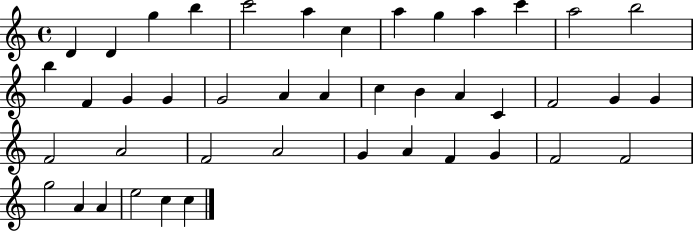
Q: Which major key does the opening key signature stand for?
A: C major